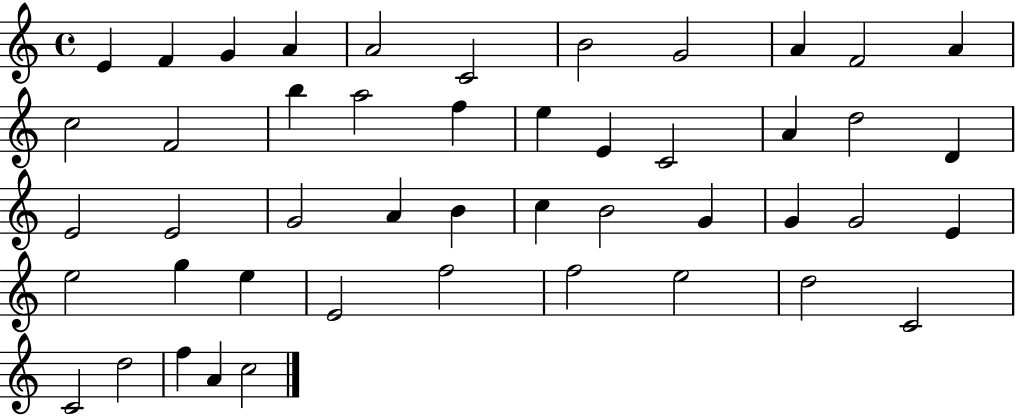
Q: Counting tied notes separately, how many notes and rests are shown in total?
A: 47